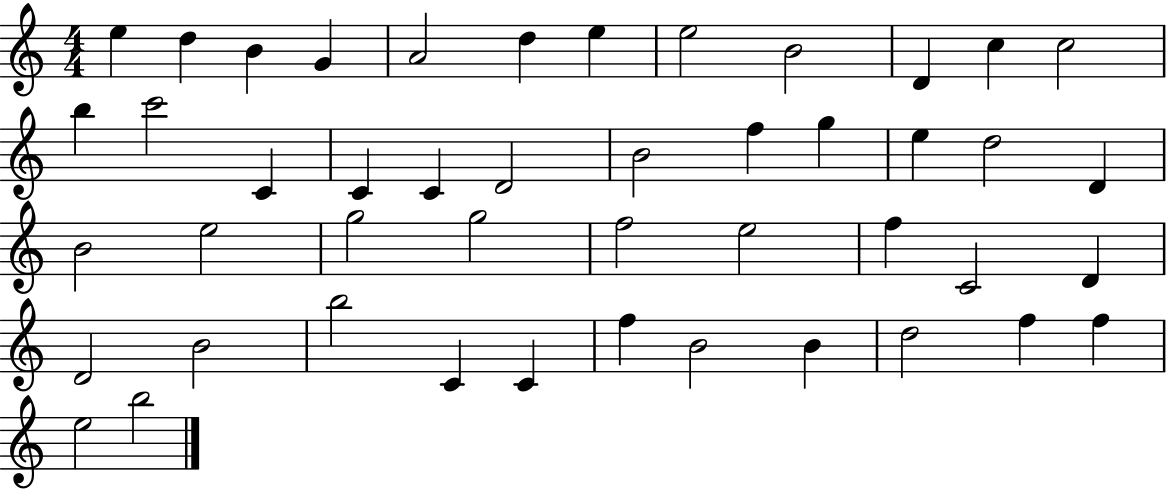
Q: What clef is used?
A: treble